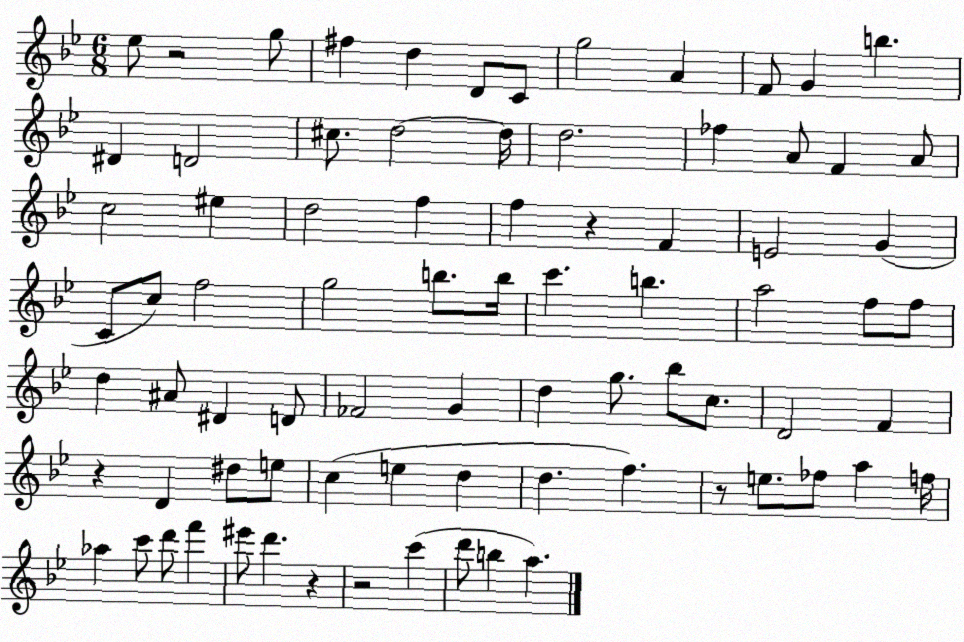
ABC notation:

X:1
T:
M:6/8
L:1/8
K:Bb
e z4 g | ^f2 d2 D C | g4 A2 | F G2 =b3 |
^D2 =D4 | ^c3/2 d4- d/2 | d6 | _f2 A =F2 A |
c4 ^e2 | d4 f2 | f2 z2 F2 | =E4 (G2 |
C c) f4 | g4 =b3/2 =b/2 | c'3 =b3 | a4 f f |
d2 ^A ^D2 =D | _F4 G2 | d2 g3/2 b c3/2 | D4 F2 |
z2 D2 ^d =e | (c2 =e2 d2 | d3 f3) | z =e3/2 _f a2 =f/2 |
_a2 c' d' f'2 | ^e' d'3 z2 | z4 (c'2 | d' =b2 a3) |]